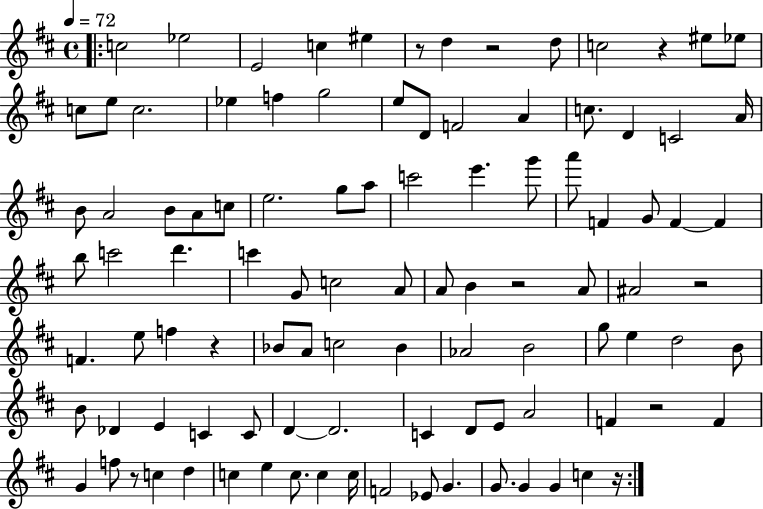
C5/h Eb5/h E4/h C5/q E#5/q R/e D5/q R/h D5/e C5/h R/q E#5/e Eb5/e C5/e E5/e C5/h. Eb5/q F5/q G5/h E5/e D4/e F4/h A4/q C5/e. D4/q C4/h A4/s B4/e A4/h B4/e A4/e C5/e E5/h. G5/e A5/e C6/h E6/q. G6/e A6/e F4/q G4/e F4/q F4/q B5/e C6/h D6/q. C6/q G4/e C5/h A4/e A4/e B4/q R/h A4/e A#4/h R/h F4/q. E5/e F5/q R/q Bb4/e A4/e C5/h Bb4/q Ab4/h B4/h G5/e E5/q D5/h B4/e B4/e Db4/q E4/q C4/q C4/e D4/q D4/h. C4/q D4/e E4/e A4/h F4/q R/h F4/q G4/q F5/e R/e C5/q D5/q C5/q E5/q C5/e. C5/q C5/s F4/h Eb4/e G4/q. G4/e. G4/q G4/q C5/q R/s